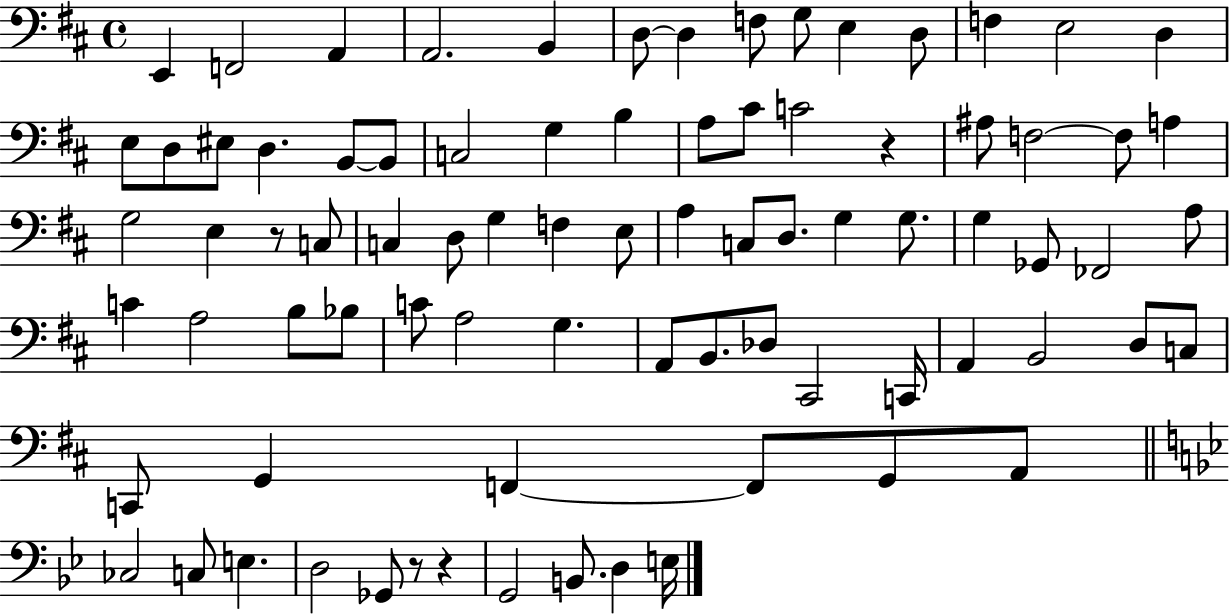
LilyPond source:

{
  \clef bass
  \time 4/4
  \defaultTimeSignature
  \key d \major
  e,4 f,2 a,4 | a,2. b,4 | d8~ d4 f8 g8 e4 d8 | f4 e2 d4 | \break e8 d8 eis8 d4. b,8~ b,8 | c2 g4 b4 | a8 cis'8 c'2 r4 | ais8 f2~ f8 a4 | \break g2 e4 r8 c8 | c4 d8 g4 f4 e8 | a4 c8 d8. g4 g8. | g4 ges,8 fes,2 a8 | \break c'4 a2 b8 bes8 | c'8 a2 g4. | a,8 b,8. des8 cis,2 c,16 | a,4 b,2 d8 c8 | \break c,8 g,4 f,4~ f,8 g,8 a,8 | \bar "||" \break \key bes \major ces2 c8 e4. | d2 ges,8 r8 r4 | g,2 b,8. d4 e16 | \bar "|."
}